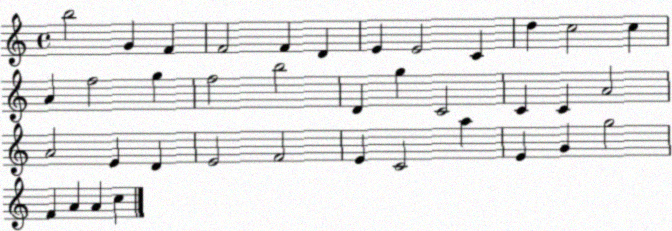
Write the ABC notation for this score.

X:1
T:
M:C
L:1/8
K:C
b4 G2 F2 | F4 F2 D2 | E2 E4 C2 | d2 c4 c2 |
A2 f4 g2 | f4 b4 | D2 g2 C4 | C2 C2 A4 |
A4 E2 D2 | E4 F4 | E2 C4 a2 | E2 G2 g4 |
F2 A2 A2 c2 |]